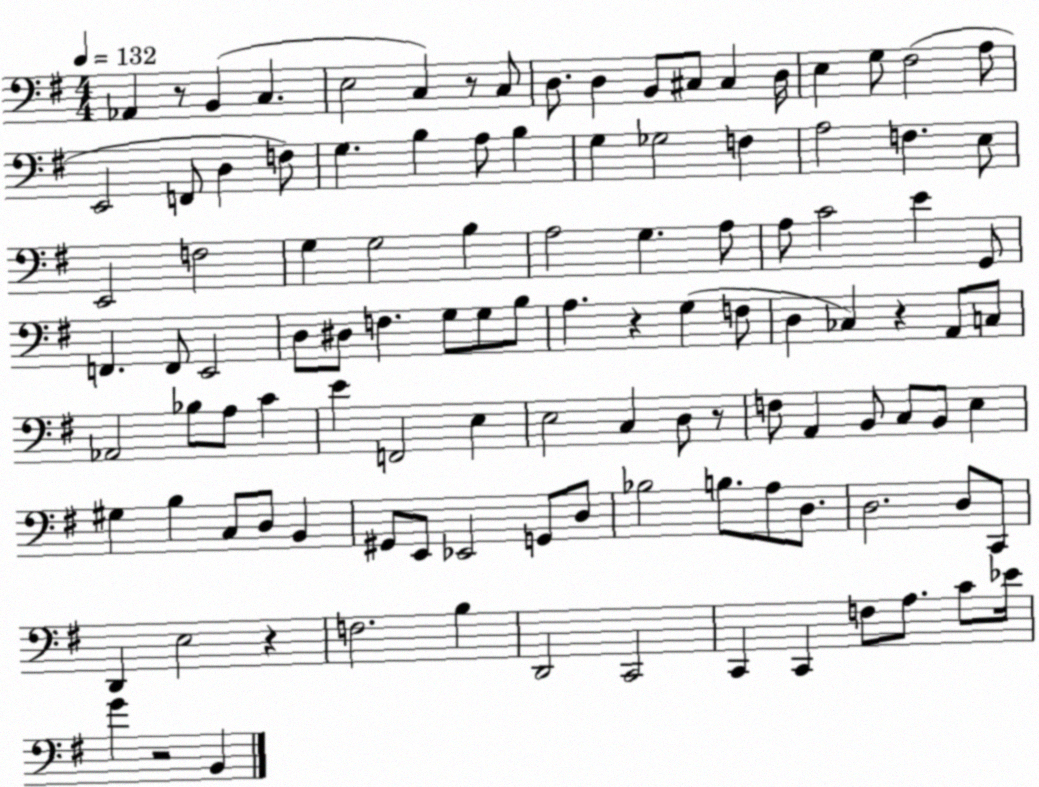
X:1
T:
M:4/4
L:1/8
Q:1/4=132
K:G clef=bass
_A,,2 z (B,,2 C,3 | E,4 C,2) z C, | D,3/2 D,2 B,, ^C, ^C,2 D,/2 | E,2 G, (F,4 A, |
E,,4 =F,, D,2 =F,) | G,3 B,2 A, B,2 | G,2 _G,4 =F,2 | A,4 =F,3 E, |
E,,4 =F,4 | G,2 G,4 B,2 | A,4 G,3 A, | A, C4 E2 G,, |
=F,,3 =F,, E,,4 | D, ^D, =F,3 G, G, B, | A,3 z2 (G,2 =F, | D,2 _C,2) z2 A,, =C, |
_A,,4 _B, =A, C2 | E2 =F,,4 E,2 | E,4 C,2 D, z | =F, A,,2 B,, C, B,, E,2 |
^G,2 B,2 C, D, B,,2 | ^G,, E,, _E,,4 =G,, D, | _B,4 =B,3/2 A, D,3/2 | D,6 D, C,, |
D,,2 E,4 z2 | =F,6 B,2 | D,,4 C,,4 | C,,2 C,,2 =F, A,3/2 C _E/2 |
G2 z4 B,,2 |]